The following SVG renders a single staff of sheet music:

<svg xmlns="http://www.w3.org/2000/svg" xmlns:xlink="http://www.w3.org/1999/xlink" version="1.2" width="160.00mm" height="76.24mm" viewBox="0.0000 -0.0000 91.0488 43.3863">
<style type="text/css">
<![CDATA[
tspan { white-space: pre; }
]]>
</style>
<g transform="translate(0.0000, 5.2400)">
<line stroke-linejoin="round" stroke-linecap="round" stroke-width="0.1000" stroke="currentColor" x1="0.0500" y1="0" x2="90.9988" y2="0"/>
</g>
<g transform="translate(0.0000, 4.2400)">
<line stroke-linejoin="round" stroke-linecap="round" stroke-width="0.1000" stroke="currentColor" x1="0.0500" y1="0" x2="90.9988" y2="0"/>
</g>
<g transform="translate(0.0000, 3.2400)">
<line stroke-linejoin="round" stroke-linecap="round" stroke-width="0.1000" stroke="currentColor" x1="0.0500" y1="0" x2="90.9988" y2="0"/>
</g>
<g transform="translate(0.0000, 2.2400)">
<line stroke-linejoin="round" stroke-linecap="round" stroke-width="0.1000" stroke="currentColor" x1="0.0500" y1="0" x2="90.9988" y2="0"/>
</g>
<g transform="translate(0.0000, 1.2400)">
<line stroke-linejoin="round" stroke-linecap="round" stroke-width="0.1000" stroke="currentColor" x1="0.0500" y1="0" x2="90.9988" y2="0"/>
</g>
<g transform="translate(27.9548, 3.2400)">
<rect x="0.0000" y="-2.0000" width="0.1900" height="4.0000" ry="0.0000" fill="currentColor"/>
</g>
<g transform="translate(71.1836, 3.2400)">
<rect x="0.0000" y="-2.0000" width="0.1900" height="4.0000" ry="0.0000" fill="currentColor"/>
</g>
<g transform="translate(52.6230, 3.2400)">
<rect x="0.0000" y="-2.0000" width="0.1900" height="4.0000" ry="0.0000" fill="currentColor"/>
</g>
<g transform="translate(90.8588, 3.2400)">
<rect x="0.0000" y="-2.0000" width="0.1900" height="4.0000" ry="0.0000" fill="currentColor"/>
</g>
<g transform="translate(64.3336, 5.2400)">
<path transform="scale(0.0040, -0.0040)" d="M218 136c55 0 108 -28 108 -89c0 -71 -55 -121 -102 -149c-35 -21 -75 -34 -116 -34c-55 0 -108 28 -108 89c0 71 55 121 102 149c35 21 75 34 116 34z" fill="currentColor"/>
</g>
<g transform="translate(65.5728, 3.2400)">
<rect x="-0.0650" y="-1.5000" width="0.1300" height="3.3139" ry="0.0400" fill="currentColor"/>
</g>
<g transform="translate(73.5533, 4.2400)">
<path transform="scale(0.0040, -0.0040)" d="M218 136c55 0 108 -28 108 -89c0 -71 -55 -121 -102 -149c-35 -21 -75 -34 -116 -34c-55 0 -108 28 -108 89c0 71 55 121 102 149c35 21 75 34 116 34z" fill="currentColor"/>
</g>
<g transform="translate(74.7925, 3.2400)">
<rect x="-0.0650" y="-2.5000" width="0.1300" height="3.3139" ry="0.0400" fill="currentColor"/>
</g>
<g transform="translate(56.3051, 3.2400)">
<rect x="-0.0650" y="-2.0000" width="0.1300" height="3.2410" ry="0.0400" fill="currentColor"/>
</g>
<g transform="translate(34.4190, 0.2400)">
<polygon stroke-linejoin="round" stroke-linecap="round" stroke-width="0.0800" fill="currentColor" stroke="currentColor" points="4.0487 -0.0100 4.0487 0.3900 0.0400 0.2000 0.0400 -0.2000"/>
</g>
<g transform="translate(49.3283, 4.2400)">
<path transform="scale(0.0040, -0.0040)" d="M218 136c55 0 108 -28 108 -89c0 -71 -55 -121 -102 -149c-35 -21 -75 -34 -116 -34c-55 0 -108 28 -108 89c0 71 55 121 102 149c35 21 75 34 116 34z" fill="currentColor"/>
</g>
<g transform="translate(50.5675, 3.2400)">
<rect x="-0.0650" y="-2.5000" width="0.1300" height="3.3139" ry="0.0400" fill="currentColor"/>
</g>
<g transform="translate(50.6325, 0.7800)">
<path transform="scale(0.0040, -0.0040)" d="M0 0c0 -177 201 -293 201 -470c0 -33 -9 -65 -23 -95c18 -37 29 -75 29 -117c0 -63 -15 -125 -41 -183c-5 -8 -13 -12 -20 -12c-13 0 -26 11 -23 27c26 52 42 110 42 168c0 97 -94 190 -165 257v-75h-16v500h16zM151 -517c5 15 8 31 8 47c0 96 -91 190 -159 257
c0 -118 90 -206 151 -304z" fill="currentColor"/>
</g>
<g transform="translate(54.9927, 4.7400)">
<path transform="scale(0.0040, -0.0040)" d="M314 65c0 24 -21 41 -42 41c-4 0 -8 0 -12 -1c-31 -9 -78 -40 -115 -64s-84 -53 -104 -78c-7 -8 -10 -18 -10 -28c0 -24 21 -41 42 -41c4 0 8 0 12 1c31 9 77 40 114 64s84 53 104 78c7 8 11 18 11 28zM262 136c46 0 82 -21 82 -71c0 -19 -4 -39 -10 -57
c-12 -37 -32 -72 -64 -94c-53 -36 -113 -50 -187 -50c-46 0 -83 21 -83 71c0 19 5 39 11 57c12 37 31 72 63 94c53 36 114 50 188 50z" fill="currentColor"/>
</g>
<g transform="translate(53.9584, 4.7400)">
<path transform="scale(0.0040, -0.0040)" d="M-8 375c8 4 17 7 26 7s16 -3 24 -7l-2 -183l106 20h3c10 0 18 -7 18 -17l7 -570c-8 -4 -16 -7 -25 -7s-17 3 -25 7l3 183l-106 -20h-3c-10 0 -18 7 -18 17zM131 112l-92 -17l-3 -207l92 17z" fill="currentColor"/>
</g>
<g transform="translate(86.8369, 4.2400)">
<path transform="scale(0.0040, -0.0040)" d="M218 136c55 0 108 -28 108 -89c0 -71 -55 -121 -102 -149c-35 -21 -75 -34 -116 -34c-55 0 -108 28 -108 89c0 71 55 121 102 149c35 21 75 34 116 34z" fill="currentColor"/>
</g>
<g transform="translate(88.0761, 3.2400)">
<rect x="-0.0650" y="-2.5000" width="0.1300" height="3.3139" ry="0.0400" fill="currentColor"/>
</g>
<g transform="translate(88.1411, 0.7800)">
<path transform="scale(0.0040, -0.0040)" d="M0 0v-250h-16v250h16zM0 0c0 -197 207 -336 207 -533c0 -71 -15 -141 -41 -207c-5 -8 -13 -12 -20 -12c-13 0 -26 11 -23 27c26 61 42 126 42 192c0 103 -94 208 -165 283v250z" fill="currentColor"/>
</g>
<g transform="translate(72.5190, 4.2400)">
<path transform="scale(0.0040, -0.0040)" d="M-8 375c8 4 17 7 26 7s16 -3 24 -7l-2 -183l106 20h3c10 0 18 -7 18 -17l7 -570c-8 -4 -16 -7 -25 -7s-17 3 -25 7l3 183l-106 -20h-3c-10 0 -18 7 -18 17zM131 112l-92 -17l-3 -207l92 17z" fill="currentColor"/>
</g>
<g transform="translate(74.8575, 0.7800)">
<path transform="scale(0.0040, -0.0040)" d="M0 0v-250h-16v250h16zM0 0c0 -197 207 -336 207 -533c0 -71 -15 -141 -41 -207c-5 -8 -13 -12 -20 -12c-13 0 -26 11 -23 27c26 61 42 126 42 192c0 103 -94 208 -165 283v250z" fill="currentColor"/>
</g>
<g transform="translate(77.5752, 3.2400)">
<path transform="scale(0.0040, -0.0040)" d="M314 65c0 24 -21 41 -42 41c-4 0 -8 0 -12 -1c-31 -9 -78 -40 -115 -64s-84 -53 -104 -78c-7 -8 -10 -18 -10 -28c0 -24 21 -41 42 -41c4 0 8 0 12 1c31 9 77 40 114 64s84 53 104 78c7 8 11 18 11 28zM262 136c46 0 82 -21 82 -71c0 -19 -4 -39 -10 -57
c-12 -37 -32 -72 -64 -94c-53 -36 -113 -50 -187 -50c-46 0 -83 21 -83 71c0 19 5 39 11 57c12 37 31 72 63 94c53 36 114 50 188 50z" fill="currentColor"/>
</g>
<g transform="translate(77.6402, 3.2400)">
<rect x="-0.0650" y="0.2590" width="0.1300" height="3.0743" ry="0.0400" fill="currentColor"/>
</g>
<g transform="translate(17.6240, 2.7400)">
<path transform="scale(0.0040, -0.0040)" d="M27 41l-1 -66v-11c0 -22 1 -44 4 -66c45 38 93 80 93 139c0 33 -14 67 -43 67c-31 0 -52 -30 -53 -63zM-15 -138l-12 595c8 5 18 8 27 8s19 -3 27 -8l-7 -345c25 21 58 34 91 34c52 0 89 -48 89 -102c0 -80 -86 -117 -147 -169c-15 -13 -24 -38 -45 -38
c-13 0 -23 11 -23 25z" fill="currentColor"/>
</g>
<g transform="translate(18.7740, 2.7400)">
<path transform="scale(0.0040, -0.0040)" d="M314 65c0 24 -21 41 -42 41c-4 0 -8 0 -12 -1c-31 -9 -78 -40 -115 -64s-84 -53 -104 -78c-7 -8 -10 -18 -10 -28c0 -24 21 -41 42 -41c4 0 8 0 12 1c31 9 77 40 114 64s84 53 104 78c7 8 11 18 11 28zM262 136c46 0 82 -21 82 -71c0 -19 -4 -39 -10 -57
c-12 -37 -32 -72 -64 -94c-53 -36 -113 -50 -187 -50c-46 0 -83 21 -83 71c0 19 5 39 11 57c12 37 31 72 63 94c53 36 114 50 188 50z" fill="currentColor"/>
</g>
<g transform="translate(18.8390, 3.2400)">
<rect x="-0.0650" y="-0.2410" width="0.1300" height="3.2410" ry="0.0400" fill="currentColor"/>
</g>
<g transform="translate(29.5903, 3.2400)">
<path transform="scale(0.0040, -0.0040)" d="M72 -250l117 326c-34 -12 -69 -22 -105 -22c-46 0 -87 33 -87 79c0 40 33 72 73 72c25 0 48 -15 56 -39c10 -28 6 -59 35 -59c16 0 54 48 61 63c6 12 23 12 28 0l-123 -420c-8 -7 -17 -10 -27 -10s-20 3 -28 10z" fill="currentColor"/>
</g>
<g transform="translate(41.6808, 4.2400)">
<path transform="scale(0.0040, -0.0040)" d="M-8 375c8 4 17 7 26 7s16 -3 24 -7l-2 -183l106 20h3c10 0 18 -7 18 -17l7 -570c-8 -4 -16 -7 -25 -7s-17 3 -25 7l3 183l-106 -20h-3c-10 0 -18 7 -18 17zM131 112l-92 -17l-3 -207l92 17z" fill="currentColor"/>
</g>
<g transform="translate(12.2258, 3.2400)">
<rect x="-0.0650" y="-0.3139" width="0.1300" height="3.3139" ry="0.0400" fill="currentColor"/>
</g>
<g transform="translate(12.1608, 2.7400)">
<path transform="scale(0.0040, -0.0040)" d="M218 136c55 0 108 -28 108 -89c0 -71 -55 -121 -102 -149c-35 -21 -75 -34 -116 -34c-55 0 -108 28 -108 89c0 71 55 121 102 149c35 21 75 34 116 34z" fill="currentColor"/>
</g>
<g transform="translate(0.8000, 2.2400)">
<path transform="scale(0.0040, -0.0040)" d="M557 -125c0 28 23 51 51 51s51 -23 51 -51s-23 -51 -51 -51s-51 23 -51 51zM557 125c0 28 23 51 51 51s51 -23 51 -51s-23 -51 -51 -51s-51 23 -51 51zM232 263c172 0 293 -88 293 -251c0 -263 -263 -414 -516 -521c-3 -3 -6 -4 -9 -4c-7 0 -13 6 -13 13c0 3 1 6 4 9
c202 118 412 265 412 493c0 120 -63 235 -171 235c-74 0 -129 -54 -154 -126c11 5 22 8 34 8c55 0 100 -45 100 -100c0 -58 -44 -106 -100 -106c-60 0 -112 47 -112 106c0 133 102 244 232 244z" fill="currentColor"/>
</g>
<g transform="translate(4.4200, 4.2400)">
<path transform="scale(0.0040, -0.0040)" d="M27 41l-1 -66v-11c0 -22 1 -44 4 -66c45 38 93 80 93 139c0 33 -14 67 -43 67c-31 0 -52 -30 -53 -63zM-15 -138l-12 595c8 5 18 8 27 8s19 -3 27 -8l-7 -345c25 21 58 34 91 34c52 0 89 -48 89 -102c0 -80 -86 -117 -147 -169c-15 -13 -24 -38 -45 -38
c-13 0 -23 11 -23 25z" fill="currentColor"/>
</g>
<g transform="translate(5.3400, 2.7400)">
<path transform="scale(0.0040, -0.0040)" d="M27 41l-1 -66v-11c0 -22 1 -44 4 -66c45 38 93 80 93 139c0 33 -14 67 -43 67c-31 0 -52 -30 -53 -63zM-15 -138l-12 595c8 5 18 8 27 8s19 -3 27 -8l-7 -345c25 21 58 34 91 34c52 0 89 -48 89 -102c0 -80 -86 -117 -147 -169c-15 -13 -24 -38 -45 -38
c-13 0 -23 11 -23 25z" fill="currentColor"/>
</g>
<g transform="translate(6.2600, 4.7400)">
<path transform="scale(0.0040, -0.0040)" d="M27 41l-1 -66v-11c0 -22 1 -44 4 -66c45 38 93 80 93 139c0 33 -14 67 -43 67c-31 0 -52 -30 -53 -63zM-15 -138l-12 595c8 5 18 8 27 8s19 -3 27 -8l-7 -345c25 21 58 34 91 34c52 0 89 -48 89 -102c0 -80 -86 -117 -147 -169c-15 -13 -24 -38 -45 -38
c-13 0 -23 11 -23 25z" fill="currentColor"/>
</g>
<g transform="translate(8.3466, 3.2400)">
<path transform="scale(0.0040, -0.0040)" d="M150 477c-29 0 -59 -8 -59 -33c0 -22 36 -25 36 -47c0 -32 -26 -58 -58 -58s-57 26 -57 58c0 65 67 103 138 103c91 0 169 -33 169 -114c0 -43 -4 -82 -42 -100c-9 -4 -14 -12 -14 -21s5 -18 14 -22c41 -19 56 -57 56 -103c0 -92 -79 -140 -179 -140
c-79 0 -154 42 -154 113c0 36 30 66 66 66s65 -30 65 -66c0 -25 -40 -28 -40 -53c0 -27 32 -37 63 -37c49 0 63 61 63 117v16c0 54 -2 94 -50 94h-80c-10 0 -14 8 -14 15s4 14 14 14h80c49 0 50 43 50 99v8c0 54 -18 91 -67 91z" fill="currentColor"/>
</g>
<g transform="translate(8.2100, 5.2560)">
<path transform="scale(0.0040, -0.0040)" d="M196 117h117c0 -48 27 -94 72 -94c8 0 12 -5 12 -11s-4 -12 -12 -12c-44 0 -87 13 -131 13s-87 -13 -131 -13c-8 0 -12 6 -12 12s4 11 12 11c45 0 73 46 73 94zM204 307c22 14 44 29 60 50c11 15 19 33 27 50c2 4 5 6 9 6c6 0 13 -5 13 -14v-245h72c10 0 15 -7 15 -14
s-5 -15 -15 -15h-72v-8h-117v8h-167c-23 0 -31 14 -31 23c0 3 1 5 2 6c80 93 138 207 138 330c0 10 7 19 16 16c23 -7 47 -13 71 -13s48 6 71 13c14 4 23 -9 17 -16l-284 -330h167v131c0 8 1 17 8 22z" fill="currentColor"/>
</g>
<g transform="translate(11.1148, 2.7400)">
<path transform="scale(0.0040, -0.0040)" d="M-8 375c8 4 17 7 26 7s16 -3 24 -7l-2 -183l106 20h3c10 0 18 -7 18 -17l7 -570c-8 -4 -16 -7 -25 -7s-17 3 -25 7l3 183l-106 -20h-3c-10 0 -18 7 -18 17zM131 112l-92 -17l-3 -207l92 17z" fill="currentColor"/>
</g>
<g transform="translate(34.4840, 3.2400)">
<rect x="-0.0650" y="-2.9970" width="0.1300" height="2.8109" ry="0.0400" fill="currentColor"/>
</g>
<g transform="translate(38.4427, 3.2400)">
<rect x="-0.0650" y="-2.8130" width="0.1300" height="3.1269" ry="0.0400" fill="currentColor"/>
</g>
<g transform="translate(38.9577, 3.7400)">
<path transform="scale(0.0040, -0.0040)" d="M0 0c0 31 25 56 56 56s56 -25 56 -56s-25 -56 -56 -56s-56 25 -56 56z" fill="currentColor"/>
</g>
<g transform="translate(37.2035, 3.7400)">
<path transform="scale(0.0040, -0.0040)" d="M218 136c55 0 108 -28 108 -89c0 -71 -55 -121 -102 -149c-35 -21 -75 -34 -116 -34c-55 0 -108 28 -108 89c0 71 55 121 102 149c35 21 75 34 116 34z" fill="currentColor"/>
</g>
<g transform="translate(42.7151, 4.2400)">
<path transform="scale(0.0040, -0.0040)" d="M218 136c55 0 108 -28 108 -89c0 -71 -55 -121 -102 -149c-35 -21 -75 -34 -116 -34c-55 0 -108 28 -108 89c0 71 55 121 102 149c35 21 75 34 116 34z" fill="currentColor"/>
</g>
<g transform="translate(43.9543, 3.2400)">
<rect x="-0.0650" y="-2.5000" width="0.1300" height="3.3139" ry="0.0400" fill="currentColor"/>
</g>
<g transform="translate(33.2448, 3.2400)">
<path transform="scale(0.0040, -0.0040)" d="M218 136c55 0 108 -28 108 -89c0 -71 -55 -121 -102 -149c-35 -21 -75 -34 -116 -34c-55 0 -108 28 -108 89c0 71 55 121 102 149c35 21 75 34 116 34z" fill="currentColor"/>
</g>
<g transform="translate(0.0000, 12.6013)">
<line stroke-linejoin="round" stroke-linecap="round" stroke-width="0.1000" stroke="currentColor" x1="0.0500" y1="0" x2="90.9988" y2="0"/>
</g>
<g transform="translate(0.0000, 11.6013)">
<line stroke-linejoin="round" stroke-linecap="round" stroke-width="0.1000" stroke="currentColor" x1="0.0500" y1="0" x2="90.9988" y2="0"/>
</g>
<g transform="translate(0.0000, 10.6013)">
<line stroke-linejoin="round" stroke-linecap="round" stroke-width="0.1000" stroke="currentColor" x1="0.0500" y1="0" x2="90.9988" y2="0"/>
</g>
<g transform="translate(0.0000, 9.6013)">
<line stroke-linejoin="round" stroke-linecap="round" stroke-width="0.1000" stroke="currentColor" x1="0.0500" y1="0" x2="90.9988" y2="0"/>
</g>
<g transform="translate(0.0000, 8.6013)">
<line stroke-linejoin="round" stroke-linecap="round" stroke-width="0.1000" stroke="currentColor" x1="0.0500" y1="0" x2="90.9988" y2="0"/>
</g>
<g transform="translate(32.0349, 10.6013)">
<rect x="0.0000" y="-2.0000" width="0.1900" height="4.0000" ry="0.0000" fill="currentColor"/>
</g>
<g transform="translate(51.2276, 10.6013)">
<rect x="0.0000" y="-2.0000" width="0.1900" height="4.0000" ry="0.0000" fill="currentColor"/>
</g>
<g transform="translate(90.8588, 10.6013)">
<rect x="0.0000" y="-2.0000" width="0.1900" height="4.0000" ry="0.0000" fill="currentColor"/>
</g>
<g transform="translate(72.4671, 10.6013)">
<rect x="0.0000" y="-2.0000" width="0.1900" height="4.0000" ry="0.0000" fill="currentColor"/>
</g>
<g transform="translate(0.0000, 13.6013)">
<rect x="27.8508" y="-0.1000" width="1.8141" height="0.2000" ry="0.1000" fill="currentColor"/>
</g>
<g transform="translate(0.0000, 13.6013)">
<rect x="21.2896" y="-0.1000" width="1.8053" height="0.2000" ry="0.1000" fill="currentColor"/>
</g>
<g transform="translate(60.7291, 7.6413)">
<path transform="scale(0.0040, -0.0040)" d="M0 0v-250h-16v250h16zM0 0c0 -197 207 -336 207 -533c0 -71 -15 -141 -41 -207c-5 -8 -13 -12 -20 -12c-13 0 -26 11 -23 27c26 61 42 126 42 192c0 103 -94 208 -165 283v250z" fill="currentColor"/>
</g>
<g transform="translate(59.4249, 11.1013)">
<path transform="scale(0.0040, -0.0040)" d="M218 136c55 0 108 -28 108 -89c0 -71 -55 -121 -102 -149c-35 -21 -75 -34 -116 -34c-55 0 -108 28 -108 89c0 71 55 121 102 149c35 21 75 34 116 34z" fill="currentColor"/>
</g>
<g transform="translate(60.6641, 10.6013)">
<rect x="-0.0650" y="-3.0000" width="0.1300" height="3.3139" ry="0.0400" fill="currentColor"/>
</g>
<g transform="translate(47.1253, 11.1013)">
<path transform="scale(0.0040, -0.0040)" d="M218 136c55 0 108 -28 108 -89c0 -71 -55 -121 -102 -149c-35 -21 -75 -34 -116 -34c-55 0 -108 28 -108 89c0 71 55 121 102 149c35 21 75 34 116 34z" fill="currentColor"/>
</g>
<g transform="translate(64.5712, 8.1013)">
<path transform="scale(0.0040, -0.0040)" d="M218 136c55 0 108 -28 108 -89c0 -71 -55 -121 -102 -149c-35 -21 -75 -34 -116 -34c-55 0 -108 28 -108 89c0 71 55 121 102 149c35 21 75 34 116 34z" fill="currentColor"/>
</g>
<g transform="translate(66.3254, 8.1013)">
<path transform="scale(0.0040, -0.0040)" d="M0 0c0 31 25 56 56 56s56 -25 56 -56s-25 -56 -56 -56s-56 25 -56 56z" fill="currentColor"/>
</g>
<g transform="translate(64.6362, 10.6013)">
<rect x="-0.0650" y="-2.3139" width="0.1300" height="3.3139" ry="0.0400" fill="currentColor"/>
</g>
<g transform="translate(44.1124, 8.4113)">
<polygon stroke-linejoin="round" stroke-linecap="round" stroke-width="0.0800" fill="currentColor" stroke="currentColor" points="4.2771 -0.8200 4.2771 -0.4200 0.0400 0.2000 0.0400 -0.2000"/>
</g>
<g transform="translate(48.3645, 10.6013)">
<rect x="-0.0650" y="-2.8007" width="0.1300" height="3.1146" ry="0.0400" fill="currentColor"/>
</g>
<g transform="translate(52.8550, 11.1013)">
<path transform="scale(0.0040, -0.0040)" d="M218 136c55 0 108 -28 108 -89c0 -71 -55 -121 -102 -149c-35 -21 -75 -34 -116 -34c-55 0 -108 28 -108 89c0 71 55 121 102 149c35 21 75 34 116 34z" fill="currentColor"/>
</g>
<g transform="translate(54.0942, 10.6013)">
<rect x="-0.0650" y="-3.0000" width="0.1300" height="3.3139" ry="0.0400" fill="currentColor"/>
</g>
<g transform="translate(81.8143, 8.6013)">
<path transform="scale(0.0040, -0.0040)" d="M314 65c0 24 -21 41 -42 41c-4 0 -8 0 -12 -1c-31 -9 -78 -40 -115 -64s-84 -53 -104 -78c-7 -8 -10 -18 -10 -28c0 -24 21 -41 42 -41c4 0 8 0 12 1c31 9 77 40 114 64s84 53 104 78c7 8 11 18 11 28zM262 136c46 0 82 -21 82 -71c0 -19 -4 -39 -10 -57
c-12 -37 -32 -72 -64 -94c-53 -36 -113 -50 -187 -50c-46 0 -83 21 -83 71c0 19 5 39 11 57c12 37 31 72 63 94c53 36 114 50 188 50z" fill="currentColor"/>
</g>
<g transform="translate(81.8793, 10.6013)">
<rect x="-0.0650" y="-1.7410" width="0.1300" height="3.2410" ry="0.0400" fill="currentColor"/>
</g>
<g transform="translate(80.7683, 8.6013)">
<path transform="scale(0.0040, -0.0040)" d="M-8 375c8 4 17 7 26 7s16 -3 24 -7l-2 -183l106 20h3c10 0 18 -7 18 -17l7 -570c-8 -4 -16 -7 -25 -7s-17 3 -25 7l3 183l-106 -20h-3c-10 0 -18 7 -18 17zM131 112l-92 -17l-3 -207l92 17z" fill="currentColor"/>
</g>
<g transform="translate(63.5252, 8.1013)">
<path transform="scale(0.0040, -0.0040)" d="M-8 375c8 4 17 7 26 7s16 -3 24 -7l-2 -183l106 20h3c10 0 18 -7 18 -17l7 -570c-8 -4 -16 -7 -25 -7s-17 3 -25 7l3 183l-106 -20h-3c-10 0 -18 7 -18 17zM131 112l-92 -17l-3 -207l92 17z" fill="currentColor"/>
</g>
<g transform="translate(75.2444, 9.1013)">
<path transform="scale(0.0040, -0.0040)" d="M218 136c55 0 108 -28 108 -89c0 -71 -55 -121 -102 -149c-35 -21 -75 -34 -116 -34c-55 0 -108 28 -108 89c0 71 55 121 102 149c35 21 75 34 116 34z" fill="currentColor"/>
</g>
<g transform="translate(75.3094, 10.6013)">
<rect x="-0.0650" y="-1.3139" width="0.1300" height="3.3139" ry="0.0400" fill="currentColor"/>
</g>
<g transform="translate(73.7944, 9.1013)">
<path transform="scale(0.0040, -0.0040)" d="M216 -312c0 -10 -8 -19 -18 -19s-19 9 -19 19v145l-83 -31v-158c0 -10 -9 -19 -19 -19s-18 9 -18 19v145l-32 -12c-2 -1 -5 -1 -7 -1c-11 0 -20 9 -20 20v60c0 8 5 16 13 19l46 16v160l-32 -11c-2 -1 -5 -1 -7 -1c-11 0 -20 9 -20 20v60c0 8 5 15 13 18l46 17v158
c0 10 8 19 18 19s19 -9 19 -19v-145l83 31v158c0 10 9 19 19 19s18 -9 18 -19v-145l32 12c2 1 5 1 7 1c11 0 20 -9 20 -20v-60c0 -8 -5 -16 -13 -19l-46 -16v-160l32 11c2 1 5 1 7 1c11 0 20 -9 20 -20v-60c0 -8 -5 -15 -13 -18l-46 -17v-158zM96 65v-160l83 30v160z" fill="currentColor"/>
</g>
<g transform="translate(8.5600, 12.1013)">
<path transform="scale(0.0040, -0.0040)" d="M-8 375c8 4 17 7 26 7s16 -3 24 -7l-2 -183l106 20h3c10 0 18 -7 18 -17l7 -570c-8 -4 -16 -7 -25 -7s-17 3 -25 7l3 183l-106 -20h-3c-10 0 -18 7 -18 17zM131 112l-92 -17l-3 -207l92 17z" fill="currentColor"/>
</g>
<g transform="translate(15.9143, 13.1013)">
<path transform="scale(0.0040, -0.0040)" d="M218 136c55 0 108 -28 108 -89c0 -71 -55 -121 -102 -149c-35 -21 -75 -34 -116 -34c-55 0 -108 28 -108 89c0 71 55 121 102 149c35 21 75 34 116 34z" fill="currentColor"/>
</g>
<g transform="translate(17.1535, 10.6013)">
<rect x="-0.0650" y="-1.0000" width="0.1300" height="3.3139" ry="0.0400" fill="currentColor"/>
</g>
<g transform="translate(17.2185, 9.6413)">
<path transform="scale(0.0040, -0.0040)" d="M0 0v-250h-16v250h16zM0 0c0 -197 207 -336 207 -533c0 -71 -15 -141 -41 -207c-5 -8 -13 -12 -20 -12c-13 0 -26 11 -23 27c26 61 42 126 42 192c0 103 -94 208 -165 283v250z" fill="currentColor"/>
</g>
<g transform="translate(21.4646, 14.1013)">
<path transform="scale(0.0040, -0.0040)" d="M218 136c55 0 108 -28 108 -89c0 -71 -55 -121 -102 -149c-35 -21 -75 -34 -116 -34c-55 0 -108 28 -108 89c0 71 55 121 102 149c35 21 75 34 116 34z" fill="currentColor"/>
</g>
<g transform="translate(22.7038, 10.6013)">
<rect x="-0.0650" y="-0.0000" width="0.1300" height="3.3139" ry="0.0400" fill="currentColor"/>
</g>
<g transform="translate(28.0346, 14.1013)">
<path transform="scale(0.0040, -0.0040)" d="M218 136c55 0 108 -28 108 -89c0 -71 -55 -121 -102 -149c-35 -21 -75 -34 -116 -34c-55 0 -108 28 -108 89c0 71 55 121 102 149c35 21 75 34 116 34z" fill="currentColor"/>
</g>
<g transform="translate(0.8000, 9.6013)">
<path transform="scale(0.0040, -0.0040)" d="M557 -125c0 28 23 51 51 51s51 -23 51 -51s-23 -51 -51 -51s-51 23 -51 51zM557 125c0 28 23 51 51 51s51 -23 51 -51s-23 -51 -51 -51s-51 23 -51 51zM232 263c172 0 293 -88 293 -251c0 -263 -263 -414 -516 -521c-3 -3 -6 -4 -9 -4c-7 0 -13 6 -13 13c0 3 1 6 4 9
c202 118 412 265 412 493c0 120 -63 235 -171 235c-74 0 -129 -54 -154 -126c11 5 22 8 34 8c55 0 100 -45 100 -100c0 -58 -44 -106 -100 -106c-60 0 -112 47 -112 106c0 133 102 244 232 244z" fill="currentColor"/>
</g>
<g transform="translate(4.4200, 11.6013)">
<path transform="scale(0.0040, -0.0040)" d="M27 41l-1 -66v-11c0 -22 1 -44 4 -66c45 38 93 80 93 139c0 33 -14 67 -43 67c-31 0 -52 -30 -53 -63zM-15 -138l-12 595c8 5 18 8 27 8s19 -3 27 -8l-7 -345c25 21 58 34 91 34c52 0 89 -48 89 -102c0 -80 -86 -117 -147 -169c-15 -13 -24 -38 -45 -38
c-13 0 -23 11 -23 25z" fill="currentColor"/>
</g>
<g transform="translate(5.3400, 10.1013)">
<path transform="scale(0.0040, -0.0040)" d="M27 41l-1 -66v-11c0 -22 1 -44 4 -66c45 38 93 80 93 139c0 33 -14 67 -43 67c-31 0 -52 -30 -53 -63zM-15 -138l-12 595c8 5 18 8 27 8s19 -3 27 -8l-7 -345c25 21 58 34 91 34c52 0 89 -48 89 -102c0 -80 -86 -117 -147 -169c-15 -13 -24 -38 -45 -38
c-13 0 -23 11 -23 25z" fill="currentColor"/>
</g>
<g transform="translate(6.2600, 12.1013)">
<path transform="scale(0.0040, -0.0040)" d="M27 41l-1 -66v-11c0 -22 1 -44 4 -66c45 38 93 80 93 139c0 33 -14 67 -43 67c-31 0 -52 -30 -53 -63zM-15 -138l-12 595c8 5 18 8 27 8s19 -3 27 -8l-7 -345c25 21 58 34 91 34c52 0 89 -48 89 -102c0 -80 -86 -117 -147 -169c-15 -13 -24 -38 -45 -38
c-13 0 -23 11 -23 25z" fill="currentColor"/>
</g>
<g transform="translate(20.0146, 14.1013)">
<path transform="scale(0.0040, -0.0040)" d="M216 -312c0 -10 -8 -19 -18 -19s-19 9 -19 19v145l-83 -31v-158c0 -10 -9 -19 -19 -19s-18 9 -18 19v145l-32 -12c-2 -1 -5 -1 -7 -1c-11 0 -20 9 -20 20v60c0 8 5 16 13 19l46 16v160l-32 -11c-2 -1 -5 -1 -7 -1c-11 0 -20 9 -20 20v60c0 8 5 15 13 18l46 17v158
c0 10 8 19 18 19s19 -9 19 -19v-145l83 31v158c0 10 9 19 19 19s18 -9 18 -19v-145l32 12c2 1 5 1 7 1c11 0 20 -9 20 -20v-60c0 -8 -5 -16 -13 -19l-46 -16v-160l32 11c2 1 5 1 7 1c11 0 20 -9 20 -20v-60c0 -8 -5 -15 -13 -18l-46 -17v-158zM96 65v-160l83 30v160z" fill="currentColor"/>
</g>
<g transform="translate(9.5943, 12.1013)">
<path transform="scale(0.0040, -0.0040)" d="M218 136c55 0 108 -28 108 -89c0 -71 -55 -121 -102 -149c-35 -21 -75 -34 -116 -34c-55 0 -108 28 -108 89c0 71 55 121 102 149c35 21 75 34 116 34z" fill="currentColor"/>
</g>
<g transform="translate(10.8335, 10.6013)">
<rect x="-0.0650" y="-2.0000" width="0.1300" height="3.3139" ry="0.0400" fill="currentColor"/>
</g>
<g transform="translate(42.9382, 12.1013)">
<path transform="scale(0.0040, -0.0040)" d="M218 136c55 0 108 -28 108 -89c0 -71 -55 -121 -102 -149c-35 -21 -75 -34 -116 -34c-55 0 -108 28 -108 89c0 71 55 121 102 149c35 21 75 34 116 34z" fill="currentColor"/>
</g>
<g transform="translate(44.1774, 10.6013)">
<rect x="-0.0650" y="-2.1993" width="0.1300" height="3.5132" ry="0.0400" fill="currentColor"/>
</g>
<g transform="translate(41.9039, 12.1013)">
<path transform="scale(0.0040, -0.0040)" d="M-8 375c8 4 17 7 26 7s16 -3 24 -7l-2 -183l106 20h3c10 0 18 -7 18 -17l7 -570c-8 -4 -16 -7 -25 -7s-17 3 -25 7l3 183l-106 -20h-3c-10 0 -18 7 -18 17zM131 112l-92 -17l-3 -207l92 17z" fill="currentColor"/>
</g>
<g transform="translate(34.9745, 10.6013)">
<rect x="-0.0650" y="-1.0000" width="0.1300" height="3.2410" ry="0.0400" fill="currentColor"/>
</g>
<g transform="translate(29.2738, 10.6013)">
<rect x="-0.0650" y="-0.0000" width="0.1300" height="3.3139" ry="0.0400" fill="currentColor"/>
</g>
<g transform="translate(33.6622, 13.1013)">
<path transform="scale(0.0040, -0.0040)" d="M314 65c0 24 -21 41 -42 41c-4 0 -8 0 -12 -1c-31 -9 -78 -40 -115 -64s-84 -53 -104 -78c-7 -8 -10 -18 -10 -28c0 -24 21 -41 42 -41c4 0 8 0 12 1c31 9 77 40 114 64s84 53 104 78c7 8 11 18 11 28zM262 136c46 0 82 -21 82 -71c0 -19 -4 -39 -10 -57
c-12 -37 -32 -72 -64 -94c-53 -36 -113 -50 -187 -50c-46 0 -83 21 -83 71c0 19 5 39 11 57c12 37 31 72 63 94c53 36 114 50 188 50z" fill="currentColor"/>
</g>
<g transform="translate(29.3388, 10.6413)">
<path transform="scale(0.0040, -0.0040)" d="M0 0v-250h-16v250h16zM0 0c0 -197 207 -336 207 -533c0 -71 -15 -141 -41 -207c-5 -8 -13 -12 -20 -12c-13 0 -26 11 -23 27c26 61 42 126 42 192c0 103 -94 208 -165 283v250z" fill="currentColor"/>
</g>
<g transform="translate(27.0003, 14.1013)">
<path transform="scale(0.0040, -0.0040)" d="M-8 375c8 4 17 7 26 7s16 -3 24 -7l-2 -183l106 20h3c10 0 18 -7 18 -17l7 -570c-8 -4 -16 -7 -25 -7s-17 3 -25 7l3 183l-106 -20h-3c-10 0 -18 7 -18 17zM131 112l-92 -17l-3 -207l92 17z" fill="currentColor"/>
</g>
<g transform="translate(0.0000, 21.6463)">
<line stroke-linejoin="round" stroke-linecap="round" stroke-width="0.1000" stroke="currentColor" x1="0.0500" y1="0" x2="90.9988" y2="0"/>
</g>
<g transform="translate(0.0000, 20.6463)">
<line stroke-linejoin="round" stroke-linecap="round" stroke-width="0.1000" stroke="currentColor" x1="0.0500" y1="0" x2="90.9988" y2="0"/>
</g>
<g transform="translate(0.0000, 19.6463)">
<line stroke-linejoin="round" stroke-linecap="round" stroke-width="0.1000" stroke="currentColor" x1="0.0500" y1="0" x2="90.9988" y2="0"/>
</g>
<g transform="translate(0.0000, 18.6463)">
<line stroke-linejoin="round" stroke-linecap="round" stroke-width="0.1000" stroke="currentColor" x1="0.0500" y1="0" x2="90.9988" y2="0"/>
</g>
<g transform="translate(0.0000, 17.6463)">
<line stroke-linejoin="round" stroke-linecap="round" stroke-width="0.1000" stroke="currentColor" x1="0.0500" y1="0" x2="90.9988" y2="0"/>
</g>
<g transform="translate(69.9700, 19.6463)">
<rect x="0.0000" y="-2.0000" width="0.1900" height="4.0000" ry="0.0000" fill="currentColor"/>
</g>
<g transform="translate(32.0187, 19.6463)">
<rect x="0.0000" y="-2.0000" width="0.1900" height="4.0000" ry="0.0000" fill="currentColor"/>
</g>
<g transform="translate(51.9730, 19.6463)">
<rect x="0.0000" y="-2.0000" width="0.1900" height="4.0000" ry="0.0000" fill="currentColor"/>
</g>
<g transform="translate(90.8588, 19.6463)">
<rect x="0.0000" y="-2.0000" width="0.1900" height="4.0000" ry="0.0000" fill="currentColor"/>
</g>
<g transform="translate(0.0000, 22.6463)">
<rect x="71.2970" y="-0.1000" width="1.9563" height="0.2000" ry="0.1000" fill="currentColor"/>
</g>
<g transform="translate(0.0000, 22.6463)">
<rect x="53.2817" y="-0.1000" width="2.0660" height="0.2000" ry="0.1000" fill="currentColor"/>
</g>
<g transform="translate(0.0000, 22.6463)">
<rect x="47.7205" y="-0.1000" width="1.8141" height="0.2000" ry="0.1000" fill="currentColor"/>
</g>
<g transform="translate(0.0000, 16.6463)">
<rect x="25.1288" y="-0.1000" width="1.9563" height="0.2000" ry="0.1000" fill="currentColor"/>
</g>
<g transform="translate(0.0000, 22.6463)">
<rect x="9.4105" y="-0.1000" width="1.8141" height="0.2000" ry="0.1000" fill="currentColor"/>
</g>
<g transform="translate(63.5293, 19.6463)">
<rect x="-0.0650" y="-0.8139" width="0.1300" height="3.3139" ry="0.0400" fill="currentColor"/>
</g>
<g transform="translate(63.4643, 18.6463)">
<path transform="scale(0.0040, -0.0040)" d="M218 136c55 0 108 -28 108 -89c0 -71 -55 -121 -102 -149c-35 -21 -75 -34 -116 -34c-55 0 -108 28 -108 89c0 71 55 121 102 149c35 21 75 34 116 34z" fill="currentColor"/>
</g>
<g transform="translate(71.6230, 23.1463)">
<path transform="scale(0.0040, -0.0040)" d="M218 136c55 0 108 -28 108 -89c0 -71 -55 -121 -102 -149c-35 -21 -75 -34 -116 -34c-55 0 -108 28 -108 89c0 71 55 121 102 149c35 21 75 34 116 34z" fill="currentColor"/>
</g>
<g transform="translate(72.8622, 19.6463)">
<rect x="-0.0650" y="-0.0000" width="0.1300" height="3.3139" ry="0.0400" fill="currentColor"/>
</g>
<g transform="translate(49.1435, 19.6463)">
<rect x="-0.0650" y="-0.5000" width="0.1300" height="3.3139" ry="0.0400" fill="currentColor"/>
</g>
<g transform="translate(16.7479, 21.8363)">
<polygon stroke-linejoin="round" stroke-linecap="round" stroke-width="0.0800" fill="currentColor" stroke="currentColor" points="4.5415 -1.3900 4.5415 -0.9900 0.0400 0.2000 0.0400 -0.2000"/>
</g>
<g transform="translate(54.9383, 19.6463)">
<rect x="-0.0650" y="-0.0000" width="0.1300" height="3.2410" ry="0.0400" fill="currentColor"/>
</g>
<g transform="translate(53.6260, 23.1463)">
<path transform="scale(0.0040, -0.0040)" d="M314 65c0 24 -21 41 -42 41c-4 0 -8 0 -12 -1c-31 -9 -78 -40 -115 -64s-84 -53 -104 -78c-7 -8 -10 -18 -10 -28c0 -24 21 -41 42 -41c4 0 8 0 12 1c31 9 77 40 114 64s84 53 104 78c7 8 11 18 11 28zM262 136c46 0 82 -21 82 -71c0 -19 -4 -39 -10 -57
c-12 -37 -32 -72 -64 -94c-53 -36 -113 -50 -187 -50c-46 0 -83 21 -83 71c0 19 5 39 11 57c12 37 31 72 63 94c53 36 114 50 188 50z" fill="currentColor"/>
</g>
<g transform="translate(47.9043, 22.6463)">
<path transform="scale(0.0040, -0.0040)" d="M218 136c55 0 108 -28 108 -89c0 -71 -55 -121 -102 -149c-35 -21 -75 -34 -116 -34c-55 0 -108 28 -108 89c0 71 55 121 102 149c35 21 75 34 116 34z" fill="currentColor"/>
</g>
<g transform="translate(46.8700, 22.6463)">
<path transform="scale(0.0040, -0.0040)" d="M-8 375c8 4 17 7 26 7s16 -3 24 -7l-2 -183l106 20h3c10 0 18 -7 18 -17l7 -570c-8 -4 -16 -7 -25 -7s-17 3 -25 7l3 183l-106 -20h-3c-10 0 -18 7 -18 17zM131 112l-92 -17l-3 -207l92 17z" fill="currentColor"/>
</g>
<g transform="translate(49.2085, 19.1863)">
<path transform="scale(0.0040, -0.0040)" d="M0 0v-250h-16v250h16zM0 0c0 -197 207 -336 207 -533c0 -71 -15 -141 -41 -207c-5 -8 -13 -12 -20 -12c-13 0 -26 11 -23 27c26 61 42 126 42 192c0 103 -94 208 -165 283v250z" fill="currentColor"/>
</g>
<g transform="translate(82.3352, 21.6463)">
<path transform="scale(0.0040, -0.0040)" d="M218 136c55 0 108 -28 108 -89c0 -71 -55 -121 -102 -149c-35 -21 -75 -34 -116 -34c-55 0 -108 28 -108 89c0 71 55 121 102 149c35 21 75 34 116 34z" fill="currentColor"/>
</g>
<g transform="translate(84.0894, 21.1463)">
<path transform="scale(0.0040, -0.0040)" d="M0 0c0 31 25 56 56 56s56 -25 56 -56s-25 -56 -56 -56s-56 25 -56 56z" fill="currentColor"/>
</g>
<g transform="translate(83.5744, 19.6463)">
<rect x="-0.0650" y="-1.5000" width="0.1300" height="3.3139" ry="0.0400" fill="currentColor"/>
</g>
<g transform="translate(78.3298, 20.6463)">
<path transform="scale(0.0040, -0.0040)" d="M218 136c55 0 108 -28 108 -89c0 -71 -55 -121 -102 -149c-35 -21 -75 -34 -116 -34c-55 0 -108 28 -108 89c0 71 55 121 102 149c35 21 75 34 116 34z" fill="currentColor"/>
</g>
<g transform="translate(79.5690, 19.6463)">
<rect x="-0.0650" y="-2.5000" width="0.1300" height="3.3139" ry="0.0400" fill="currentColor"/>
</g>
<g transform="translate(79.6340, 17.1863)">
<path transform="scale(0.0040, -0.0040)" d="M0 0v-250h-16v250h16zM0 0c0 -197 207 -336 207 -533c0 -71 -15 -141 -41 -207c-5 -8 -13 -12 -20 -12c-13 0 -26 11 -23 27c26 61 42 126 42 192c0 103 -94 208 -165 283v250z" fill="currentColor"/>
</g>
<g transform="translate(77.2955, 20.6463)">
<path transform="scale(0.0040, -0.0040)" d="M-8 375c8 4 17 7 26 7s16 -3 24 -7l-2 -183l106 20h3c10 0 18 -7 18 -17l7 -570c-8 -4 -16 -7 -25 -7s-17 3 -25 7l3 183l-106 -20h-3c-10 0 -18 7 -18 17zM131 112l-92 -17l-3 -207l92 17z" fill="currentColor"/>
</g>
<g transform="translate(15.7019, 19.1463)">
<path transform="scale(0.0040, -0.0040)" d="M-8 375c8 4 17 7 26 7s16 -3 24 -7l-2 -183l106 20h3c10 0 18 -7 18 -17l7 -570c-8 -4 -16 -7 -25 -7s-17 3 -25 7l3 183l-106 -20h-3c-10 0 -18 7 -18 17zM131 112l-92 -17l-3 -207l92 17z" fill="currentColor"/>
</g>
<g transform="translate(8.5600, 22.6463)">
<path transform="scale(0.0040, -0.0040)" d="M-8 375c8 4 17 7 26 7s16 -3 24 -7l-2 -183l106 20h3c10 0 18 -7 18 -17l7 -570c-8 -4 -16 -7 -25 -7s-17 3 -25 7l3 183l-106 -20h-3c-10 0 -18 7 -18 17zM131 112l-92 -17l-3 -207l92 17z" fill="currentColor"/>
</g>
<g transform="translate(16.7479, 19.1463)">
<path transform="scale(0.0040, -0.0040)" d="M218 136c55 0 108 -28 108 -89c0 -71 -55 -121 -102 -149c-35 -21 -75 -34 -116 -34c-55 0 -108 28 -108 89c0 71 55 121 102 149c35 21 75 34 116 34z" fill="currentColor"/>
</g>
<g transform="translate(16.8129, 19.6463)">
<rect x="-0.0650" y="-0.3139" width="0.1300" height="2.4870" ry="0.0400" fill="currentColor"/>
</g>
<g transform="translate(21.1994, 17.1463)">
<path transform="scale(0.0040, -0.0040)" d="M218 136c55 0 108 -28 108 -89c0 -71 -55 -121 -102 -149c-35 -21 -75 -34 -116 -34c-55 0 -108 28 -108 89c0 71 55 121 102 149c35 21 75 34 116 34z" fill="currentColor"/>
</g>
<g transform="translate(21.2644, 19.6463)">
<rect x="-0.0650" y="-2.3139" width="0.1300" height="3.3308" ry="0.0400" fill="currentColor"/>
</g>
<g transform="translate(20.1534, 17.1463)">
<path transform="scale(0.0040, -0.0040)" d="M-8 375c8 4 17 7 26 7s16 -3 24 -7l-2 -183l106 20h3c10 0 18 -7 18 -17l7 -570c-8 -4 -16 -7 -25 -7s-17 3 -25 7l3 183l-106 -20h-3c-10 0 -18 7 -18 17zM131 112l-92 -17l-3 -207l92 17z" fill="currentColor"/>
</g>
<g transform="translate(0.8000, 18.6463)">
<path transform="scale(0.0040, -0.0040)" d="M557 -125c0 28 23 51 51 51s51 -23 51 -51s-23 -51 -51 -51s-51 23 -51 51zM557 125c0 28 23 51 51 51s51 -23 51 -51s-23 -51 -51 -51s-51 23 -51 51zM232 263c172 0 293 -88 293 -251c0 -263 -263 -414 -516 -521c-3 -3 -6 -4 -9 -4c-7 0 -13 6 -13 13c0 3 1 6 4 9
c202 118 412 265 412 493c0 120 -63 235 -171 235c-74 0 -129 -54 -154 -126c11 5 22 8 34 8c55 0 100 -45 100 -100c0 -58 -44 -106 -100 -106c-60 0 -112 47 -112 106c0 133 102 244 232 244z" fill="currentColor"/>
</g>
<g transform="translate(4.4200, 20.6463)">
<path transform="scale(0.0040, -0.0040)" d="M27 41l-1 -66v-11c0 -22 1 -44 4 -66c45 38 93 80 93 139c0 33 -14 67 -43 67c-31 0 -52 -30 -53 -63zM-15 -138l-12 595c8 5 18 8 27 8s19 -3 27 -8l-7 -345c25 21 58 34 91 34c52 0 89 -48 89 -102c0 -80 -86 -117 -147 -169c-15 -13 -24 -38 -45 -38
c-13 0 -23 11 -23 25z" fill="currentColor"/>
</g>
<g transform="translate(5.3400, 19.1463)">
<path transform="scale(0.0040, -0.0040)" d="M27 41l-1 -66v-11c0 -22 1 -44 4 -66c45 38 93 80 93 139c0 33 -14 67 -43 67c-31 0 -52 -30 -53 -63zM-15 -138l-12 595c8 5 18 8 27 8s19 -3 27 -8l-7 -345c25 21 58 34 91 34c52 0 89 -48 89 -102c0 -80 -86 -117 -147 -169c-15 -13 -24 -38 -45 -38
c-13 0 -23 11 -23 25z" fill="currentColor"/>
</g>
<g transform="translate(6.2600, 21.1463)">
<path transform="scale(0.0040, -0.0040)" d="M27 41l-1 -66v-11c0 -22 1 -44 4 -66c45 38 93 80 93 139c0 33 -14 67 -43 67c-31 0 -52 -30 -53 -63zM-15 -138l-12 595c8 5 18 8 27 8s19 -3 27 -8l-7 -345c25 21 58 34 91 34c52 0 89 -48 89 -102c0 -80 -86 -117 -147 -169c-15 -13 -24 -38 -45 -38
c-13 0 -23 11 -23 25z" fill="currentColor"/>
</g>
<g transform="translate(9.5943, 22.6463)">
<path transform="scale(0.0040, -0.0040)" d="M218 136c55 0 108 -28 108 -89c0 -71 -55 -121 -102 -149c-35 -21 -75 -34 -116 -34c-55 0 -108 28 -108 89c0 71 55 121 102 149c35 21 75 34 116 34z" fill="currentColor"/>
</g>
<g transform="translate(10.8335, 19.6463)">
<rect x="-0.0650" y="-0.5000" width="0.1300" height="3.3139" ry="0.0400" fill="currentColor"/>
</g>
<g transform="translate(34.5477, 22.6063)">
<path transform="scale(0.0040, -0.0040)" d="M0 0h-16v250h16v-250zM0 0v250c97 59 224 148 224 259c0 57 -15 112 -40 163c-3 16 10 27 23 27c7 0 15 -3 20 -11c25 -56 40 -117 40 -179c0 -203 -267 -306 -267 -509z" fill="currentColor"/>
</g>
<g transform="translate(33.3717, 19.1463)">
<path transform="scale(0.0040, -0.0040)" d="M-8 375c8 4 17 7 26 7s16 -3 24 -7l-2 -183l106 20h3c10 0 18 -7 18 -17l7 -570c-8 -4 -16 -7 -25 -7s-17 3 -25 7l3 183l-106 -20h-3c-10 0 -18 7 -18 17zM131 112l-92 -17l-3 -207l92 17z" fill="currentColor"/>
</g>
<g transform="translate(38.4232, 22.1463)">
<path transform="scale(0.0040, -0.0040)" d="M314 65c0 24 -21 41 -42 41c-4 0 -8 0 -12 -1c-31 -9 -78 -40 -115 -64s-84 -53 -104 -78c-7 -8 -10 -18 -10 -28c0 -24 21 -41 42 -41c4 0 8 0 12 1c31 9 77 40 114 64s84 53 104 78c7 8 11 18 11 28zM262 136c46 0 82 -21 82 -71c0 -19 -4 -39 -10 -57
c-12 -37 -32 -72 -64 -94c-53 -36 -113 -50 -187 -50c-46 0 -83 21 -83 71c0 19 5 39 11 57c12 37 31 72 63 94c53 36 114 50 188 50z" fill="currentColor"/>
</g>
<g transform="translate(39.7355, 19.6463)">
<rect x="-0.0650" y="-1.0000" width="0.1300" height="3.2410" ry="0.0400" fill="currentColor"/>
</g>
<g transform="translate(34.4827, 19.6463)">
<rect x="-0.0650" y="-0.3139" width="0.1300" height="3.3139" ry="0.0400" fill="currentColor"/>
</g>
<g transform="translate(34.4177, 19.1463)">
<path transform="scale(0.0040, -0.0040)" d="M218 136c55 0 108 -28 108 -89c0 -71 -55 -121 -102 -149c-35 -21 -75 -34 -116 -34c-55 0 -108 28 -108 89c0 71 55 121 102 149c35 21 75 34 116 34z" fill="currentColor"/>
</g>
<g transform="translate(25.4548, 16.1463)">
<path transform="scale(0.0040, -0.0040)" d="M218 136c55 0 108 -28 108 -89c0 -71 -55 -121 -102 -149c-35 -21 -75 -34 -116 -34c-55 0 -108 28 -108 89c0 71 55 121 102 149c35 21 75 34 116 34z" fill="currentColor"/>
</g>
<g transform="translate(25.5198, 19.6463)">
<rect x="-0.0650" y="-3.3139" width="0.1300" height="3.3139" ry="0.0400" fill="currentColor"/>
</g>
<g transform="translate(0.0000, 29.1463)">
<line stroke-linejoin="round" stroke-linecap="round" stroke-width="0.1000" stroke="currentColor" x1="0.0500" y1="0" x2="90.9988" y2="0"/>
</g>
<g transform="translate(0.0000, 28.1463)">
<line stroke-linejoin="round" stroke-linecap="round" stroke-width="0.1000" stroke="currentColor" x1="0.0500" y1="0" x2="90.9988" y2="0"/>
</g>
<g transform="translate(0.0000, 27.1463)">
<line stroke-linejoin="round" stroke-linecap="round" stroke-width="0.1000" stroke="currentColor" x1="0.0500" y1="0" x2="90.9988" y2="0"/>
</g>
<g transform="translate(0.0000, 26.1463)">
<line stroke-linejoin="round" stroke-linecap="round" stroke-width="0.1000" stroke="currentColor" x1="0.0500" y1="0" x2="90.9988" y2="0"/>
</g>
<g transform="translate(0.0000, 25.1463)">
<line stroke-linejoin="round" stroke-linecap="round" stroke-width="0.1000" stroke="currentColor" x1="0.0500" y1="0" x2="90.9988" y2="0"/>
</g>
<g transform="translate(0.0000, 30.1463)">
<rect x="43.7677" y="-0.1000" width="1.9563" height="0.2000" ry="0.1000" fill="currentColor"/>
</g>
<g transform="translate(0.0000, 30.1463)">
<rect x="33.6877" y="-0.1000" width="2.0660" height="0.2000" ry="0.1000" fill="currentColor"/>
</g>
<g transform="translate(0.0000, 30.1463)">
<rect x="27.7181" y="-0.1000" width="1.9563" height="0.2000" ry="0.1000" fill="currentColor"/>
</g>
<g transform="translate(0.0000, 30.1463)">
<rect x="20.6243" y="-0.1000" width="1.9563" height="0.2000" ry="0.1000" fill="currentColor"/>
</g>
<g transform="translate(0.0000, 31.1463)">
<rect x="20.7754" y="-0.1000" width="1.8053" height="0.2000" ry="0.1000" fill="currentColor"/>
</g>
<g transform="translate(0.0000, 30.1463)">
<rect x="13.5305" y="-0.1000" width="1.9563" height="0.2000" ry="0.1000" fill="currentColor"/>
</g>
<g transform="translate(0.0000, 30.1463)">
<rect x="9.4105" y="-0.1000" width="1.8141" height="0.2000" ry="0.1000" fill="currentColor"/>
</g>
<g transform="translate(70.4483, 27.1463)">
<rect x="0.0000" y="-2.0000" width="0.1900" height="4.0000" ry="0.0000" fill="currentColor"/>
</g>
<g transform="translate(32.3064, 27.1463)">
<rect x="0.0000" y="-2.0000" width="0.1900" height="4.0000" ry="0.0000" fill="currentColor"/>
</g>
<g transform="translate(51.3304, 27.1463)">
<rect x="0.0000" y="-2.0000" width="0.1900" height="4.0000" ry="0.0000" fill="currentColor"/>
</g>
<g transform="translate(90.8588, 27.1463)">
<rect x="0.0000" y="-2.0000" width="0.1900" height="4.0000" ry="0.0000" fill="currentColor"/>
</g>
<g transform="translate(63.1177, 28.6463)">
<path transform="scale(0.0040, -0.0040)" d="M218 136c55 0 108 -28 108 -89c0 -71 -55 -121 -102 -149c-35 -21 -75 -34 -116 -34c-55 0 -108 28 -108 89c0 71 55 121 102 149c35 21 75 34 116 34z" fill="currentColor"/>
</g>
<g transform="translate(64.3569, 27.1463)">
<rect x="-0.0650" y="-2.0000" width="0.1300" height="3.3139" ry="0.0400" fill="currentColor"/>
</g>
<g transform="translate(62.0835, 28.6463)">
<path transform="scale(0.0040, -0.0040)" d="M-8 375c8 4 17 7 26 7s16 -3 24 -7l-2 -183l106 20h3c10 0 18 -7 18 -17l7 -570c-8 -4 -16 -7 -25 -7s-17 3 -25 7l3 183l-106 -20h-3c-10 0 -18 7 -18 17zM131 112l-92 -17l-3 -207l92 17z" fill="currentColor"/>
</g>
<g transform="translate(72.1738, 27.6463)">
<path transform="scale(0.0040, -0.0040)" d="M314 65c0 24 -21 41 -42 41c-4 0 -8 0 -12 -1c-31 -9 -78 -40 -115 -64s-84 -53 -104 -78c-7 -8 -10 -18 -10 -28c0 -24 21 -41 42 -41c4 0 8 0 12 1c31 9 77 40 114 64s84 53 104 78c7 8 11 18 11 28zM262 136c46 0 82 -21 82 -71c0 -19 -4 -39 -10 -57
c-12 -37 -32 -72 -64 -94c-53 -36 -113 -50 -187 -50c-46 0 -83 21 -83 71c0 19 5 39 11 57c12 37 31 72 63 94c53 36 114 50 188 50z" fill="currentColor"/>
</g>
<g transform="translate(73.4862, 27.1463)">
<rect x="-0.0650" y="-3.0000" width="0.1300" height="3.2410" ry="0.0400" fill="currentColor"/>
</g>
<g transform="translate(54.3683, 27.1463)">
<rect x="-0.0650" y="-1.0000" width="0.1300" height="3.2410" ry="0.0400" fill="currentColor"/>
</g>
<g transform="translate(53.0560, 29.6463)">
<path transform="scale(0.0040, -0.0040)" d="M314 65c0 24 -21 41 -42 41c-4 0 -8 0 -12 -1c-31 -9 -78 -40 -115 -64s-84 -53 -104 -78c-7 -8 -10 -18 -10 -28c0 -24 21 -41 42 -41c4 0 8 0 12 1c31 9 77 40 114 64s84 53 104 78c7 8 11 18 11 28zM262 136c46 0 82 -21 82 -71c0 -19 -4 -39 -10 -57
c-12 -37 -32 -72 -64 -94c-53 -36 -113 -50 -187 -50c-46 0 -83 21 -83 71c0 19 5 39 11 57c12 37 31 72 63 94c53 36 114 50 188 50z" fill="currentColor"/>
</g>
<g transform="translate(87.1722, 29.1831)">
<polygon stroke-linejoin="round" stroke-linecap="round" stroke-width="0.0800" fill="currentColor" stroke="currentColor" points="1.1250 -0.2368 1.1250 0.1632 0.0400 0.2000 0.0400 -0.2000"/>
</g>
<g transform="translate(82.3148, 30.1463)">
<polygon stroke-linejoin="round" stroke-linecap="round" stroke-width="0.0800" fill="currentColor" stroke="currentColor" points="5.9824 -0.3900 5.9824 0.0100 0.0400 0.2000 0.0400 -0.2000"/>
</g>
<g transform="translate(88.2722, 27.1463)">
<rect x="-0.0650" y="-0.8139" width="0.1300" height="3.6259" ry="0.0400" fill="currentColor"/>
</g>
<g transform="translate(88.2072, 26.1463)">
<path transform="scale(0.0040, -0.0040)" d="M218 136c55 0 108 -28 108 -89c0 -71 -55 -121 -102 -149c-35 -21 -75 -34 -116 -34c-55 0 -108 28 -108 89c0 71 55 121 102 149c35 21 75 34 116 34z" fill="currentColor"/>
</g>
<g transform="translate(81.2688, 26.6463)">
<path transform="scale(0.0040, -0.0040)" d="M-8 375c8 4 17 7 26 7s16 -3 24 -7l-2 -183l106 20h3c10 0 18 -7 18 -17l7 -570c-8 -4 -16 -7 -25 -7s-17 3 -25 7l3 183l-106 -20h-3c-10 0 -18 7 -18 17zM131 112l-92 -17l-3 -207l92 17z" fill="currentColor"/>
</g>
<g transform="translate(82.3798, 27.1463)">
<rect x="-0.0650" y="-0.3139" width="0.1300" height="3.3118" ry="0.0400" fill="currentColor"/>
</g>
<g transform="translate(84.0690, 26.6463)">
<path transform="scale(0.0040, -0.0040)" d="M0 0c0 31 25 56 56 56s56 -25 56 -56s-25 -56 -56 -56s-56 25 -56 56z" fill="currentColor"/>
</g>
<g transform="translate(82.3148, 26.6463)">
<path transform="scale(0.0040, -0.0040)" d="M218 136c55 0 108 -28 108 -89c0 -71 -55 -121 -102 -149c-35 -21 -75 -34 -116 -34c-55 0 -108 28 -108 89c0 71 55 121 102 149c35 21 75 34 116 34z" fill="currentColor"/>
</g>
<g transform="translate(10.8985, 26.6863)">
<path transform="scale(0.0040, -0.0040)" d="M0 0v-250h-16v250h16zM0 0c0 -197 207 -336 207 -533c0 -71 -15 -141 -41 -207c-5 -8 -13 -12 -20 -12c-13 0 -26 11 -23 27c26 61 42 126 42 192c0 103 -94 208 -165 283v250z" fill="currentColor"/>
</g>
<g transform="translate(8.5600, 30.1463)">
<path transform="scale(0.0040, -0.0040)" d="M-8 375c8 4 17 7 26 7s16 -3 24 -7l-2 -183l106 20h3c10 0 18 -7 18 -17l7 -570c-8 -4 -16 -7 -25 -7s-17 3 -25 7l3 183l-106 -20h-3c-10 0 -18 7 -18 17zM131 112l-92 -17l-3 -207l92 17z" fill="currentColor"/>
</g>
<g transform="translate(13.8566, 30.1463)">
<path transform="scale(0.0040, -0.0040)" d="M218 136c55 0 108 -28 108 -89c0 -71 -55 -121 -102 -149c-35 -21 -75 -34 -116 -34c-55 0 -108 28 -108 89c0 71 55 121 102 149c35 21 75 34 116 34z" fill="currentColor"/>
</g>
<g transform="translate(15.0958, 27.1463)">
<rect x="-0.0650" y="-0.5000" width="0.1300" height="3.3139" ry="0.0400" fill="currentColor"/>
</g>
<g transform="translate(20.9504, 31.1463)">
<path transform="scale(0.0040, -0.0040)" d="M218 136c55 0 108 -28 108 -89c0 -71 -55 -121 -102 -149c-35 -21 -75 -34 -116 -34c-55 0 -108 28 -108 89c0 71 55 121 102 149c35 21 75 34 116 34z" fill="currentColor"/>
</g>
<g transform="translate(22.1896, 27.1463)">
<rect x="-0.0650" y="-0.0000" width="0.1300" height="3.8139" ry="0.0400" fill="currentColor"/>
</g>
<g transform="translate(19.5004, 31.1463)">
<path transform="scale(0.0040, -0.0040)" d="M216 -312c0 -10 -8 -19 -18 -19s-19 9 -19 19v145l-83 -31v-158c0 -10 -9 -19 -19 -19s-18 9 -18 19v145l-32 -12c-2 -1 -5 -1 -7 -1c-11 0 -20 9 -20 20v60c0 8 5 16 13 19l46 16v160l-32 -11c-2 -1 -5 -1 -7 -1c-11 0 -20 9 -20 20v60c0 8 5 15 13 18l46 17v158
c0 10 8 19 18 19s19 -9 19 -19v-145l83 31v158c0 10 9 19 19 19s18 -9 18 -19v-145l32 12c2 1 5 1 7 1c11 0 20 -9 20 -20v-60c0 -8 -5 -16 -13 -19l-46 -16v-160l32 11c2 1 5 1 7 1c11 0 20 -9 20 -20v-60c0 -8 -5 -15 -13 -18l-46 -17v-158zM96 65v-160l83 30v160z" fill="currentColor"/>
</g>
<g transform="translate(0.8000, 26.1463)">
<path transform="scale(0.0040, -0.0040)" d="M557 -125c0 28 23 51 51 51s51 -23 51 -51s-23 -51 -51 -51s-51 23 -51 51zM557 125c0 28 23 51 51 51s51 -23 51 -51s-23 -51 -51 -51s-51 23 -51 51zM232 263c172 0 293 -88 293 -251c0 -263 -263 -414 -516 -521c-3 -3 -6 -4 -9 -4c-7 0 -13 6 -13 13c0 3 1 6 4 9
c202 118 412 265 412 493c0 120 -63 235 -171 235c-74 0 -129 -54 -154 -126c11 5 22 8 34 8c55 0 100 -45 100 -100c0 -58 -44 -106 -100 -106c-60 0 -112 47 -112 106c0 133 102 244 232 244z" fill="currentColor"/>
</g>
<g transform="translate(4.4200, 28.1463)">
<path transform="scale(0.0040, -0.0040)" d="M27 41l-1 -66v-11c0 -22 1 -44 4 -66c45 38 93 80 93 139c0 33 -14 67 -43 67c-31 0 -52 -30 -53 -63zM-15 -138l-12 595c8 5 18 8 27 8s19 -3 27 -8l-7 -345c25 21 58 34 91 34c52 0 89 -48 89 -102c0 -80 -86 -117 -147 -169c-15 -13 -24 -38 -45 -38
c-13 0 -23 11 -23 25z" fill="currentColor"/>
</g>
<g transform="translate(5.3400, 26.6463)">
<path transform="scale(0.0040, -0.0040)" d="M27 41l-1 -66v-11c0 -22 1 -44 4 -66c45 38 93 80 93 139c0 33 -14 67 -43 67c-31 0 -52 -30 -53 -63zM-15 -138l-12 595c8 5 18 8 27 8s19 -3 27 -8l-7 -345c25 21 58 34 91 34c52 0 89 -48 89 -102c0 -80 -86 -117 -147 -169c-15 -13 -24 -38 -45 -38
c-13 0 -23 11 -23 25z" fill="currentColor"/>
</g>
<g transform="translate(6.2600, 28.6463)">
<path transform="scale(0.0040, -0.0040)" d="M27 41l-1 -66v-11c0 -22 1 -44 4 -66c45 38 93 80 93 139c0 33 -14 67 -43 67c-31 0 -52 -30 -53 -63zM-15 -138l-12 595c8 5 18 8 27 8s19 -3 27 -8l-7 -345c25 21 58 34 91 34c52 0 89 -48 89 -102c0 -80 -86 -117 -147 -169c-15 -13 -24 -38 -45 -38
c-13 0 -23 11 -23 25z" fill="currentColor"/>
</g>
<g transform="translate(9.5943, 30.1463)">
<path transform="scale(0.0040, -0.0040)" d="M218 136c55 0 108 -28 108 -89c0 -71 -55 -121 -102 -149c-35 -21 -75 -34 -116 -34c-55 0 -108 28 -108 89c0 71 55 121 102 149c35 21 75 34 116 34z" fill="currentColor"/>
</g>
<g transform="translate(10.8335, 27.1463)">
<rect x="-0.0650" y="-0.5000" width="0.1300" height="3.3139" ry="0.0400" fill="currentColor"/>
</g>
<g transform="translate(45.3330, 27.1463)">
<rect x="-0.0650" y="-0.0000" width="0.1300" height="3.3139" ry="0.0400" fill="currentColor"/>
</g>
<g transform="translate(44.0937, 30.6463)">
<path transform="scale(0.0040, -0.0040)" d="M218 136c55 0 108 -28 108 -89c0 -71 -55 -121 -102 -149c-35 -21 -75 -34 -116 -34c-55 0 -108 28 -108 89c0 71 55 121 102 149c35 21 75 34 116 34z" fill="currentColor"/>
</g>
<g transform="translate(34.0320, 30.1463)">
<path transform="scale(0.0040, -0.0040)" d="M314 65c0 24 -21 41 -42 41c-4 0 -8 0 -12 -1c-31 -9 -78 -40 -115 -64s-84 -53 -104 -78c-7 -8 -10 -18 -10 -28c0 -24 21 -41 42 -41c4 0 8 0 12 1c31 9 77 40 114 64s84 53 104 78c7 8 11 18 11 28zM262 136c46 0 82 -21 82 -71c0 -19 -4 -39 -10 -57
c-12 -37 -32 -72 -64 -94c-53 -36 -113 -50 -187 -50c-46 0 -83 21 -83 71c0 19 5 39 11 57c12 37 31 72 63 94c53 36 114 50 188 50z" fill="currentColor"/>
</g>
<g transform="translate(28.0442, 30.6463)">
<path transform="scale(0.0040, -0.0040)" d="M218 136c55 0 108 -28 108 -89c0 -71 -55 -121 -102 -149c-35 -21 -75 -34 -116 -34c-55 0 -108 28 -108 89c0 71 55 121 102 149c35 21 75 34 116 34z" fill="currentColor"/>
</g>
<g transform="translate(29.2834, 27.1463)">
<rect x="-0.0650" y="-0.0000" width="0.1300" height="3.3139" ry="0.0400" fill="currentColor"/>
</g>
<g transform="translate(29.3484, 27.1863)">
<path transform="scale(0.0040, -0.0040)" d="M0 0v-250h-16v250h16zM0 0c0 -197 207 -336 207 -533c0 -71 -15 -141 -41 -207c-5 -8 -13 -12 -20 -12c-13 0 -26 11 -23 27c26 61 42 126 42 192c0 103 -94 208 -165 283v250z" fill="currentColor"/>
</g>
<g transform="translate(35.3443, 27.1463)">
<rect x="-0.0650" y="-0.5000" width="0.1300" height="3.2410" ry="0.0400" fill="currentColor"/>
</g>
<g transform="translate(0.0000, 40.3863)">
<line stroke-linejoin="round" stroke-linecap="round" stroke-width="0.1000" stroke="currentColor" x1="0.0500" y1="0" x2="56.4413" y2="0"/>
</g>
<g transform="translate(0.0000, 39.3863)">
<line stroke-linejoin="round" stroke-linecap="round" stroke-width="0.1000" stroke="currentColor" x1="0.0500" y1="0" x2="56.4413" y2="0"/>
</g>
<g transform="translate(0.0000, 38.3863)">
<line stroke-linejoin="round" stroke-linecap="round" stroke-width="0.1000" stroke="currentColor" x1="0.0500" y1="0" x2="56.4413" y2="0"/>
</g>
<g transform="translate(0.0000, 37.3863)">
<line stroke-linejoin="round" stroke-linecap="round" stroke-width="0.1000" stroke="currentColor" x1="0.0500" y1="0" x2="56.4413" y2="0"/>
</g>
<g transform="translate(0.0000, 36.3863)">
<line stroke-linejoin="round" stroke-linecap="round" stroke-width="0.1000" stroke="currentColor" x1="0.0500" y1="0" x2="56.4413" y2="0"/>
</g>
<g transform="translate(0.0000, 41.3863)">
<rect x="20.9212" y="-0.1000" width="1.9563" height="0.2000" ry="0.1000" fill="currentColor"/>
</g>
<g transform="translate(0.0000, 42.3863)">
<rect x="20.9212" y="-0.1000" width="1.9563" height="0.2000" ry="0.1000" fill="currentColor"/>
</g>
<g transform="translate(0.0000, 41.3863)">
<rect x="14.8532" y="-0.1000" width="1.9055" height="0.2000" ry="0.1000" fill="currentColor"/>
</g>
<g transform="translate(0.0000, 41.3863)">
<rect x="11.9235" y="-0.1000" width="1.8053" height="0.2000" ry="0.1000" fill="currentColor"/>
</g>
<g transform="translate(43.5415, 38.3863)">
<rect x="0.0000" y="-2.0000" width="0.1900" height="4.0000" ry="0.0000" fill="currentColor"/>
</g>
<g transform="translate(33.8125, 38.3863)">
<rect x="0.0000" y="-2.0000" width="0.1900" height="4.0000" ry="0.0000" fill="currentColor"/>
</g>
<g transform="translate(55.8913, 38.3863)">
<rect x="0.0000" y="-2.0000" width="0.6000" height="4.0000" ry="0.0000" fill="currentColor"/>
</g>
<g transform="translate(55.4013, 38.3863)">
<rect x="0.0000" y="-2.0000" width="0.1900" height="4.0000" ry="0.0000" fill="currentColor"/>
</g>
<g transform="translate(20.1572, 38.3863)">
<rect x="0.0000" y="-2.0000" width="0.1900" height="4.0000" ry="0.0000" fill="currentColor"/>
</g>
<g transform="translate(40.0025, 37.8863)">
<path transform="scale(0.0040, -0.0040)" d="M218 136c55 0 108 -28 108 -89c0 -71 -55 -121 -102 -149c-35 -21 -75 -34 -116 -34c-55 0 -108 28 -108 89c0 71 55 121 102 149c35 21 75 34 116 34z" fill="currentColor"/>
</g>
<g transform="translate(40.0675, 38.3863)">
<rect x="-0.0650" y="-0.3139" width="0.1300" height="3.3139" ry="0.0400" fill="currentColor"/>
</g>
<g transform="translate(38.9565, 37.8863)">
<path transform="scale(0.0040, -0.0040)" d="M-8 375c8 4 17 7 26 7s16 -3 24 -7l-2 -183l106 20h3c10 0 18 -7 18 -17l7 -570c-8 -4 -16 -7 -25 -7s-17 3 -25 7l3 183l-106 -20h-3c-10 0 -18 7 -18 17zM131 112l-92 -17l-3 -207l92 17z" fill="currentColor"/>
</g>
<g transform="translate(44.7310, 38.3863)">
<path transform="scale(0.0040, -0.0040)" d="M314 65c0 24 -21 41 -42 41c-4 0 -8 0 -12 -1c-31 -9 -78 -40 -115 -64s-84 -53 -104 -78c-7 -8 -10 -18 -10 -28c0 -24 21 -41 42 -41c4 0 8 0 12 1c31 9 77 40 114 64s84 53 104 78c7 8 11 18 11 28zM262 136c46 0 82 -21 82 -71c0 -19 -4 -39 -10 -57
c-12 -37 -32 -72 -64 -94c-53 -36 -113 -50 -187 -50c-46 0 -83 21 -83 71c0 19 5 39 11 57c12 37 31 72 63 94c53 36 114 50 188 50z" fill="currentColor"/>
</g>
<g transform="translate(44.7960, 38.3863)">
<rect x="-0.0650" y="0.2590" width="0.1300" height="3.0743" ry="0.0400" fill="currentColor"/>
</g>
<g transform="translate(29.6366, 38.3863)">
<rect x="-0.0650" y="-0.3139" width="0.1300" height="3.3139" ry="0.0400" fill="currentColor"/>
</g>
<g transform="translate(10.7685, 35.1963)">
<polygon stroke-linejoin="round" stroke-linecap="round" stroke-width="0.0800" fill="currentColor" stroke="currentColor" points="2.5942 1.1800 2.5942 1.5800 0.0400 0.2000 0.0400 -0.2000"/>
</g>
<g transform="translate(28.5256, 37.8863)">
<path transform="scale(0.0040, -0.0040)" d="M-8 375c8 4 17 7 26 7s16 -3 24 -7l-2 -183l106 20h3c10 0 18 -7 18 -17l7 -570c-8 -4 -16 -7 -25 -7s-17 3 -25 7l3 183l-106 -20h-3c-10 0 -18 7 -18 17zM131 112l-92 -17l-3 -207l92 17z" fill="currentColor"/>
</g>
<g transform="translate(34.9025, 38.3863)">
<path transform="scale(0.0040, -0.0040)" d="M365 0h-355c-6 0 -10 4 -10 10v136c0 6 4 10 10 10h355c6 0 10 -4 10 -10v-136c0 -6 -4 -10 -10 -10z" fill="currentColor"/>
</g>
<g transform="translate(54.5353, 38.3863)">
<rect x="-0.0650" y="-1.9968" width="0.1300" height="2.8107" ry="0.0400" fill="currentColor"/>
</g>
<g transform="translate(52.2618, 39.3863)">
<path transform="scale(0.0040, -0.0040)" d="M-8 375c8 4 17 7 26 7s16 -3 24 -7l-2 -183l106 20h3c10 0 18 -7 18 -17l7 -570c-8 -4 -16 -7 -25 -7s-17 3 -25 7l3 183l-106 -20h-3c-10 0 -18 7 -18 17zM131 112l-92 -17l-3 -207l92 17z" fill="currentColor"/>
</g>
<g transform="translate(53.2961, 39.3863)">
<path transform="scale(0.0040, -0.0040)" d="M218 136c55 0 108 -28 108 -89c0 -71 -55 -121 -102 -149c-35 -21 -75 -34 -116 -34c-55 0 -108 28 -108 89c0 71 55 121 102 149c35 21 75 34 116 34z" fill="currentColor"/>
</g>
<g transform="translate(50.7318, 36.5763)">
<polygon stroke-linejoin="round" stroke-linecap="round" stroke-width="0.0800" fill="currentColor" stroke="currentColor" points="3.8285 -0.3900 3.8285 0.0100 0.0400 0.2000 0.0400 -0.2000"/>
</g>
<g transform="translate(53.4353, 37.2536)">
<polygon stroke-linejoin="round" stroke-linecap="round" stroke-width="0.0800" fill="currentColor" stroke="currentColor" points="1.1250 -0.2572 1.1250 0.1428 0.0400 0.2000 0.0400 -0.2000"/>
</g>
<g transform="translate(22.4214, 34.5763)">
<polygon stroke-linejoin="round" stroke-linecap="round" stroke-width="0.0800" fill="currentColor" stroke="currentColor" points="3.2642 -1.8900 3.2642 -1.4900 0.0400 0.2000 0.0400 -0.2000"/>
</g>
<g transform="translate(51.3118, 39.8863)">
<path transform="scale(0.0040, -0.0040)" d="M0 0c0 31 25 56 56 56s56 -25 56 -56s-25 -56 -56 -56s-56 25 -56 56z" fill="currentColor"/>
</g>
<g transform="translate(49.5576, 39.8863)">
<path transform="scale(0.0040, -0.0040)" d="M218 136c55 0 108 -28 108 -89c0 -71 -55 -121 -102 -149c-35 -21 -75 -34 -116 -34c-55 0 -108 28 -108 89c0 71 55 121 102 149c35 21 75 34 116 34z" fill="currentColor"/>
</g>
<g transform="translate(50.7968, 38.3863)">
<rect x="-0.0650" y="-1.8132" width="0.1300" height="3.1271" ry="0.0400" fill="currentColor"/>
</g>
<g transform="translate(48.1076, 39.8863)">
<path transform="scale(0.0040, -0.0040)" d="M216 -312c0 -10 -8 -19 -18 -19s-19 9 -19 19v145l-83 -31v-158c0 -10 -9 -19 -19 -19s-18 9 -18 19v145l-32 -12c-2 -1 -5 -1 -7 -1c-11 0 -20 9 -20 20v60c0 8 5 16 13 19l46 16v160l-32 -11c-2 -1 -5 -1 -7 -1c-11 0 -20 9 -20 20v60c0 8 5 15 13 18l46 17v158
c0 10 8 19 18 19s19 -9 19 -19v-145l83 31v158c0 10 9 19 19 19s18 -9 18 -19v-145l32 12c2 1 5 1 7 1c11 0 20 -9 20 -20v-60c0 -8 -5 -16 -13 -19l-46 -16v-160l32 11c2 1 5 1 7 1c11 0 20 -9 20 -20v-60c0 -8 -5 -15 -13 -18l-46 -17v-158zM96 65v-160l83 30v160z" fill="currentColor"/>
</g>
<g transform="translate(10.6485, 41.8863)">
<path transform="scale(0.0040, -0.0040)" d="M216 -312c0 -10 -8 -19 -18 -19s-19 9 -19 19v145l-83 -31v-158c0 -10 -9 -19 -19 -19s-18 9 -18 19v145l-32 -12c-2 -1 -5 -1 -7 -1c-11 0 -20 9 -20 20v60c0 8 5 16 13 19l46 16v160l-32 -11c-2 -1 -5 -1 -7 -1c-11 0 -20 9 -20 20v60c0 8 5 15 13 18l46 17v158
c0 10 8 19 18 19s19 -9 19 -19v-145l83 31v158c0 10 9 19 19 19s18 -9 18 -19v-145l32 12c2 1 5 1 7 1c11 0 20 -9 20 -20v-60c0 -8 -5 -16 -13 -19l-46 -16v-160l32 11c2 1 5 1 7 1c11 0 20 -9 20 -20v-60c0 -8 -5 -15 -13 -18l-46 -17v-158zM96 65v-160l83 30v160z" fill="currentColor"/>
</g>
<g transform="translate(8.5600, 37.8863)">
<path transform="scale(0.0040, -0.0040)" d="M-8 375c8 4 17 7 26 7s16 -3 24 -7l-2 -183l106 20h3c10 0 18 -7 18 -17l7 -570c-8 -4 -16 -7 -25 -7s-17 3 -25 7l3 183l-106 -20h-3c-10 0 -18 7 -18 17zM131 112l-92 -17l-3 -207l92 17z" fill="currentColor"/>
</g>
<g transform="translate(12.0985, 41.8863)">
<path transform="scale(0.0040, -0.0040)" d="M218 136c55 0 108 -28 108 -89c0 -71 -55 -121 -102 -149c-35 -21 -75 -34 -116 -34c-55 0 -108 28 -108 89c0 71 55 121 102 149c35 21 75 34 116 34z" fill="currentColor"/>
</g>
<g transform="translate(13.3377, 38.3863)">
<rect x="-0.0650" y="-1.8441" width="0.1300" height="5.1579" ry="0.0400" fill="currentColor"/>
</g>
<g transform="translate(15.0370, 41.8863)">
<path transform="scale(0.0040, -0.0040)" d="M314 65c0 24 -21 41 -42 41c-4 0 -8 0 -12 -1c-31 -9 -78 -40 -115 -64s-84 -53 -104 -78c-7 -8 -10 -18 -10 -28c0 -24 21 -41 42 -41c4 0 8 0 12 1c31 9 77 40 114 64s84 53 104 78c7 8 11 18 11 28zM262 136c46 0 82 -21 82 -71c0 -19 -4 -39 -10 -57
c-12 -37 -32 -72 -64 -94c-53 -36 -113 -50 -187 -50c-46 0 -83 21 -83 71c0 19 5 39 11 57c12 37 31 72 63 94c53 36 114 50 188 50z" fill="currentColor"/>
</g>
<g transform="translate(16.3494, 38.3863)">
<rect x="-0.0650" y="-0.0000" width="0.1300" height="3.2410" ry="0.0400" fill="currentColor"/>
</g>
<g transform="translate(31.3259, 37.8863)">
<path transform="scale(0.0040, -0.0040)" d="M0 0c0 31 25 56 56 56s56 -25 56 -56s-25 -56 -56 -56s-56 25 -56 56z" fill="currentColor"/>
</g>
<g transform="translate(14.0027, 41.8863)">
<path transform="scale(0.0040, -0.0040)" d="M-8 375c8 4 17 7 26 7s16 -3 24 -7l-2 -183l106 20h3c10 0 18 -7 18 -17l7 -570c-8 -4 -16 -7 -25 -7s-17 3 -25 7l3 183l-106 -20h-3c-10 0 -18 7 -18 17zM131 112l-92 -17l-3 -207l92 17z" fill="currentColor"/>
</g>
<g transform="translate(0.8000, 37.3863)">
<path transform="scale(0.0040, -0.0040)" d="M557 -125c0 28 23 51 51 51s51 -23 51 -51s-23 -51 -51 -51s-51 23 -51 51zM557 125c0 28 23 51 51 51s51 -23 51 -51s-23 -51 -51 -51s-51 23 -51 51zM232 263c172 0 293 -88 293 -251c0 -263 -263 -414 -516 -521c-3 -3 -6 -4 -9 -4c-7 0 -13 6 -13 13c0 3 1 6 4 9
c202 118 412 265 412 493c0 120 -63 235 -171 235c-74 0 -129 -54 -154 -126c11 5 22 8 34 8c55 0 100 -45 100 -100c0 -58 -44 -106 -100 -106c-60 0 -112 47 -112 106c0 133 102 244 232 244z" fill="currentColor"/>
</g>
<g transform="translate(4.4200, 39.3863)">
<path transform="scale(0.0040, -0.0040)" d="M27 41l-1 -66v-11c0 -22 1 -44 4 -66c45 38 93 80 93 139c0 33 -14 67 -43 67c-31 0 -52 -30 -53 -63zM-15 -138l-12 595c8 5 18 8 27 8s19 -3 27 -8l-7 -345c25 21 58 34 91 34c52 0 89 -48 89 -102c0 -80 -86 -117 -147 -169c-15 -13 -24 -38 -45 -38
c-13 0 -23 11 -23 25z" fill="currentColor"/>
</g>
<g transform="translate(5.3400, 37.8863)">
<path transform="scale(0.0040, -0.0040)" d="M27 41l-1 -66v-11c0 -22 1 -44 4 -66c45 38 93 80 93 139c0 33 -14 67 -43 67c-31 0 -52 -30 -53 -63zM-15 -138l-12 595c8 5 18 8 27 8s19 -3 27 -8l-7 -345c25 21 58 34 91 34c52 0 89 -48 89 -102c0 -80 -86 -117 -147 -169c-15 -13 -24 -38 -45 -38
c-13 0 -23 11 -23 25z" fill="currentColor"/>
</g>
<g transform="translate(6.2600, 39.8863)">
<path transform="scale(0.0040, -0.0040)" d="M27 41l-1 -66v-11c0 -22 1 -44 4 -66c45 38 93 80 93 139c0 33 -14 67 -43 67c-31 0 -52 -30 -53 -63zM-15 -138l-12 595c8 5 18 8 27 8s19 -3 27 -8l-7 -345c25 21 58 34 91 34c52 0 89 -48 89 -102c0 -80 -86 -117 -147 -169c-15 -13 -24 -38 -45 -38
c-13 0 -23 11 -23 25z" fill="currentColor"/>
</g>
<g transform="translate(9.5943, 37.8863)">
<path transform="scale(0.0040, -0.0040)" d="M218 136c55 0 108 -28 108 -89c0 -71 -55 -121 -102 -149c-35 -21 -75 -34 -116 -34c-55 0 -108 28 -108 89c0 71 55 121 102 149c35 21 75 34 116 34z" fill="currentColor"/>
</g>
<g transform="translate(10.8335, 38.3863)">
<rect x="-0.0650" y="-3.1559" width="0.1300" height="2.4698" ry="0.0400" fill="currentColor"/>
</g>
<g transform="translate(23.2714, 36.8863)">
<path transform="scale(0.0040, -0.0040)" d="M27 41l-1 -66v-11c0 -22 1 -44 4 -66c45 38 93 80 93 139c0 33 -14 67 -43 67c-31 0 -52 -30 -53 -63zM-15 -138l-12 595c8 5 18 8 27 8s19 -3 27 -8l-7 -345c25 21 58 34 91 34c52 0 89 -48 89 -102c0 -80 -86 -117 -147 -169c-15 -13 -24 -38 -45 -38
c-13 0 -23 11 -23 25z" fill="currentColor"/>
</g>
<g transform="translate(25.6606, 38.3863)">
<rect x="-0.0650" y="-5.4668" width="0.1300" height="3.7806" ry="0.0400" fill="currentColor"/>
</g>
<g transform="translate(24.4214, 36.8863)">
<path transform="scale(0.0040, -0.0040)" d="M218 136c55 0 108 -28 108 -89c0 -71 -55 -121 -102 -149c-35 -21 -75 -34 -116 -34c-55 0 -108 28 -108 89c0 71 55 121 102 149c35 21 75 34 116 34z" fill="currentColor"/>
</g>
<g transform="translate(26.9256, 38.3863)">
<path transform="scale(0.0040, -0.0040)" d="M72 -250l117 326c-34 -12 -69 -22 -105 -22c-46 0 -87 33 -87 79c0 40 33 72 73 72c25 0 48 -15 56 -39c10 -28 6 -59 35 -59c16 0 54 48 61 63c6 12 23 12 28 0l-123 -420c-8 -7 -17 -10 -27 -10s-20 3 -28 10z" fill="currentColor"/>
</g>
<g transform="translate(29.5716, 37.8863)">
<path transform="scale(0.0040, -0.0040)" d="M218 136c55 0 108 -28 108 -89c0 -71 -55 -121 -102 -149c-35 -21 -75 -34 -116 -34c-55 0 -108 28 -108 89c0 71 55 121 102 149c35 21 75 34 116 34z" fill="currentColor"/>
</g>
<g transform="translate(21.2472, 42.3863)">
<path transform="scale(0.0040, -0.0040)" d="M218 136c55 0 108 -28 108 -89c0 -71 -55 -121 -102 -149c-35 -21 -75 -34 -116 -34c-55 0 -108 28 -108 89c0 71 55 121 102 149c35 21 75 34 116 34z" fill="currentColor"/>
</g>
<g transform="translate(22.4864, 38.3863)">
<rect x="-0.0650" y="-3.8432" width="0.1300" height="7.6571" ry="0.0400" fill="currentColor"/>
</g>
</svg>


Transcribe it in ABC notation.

X:1
T:
M:3/4
L:1/8
K:Eb clef=bass
=E,2 _E,4 | z D, C,3/2 =B,,2 =B,,/2 | =A,,4 G,,2 | =B,, D,4 =B,, |
=A,,2 F,, ^D,,2 =D,, | F,,4 =A,, C, | C,2 C, =B,3 | ^G,2 =A,4 |
=E,,2 =E, =B, D2 | =E, F,,4 =E,, | D,,4 F,2 | D,,2 =B,, G,,3 |
=E,, =E,,2 ^C,,2 D,, | E,,4 D,,2 | F,,4 =A,,2 | C,4 =E,3/2 F,/2 |
=E, ^D,, =D,,4 | C,, _G, z =E,3 | z4 =E,2 | D,4 ^A,,3/2 =B,,/2 |]